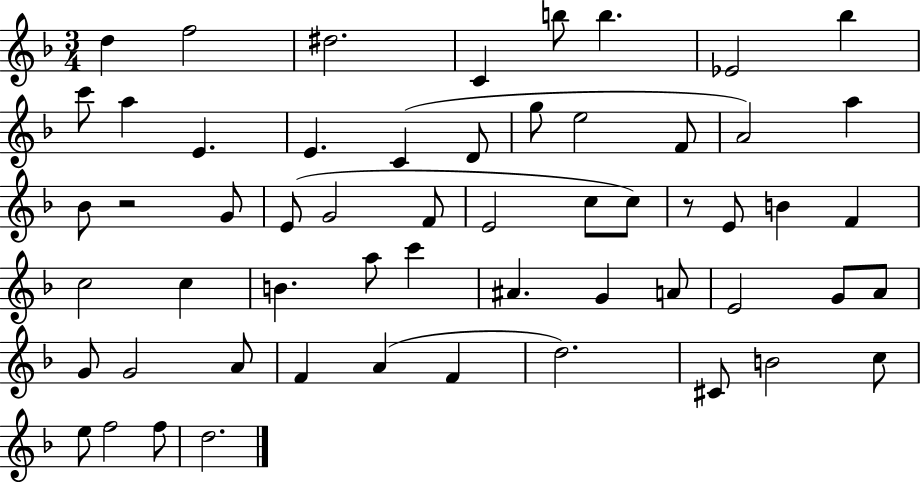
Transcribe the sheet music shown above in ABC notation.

X:1
T:
M:3/4
L:1/8
K:F
d2 f4 | ^d6 | C2 =b =b3 | _E4 b2 |
c' a2 E3 | E3 (C2 D | g e4 F | A4) a2 |
B z4 G | (E G4 F | E4 c c) | z E =B2 F2 |
c4 c2 | =B3 a c'2 | ^A3 G2 =A | E4 G A |
G G4 A | F2 (A2 F2 | d6) | ^C =B4 =c |
e f4 f | d6 |]